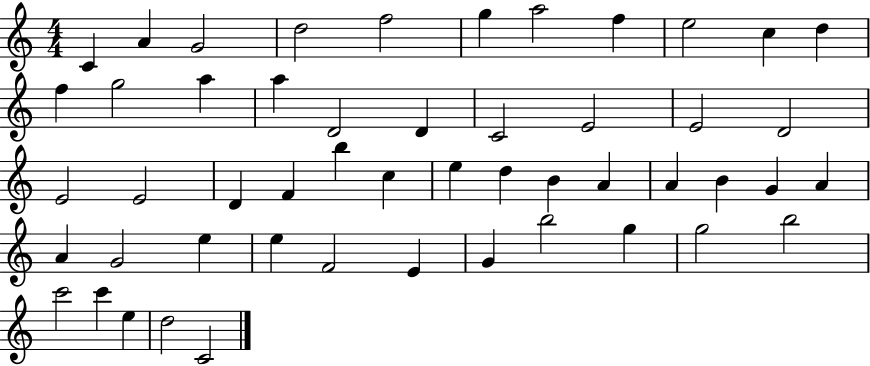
X:1
T:
M:4/4
L:1/8
K:C
C2 A2 G4 | d4 f4 | g2 a4 f2 | e4 c2 d2 |
f2 g4 a2 | a2 D4 D2 | C4 E4 | E4 D4 |
E4 E4 | D2 F2 b2 c2 | e2 d2 B2 A2 | A2 B2 G2 A2 |
A2 G4 e2 | e2 F4 E2 | G2 b4 g2 | g4 b4 |
c'4 c'2 e2 | d4 C4 |]